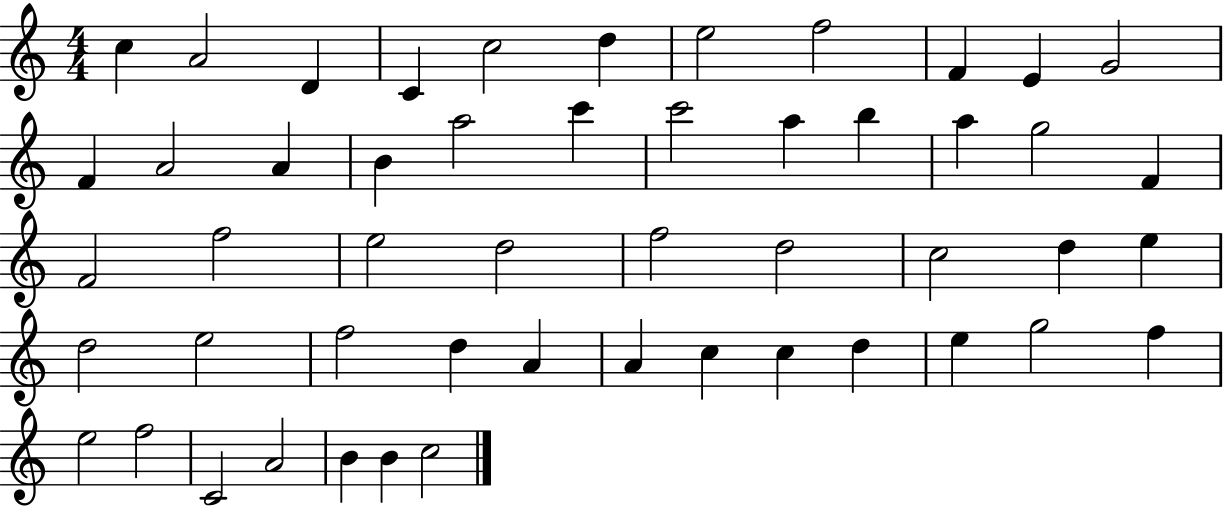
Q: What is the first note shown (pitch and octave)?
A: C5